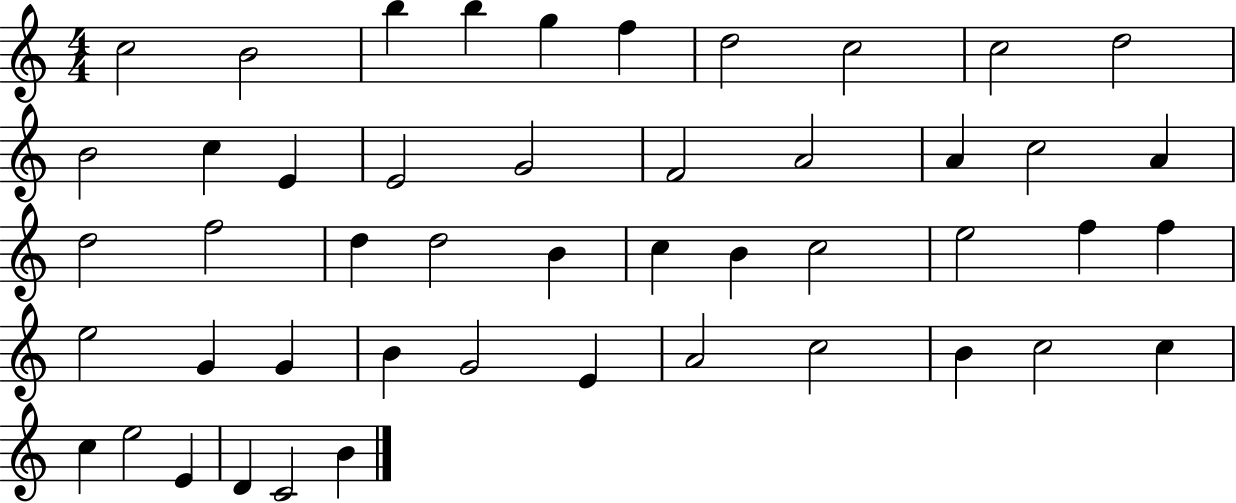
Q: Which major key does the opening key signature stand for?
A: C major